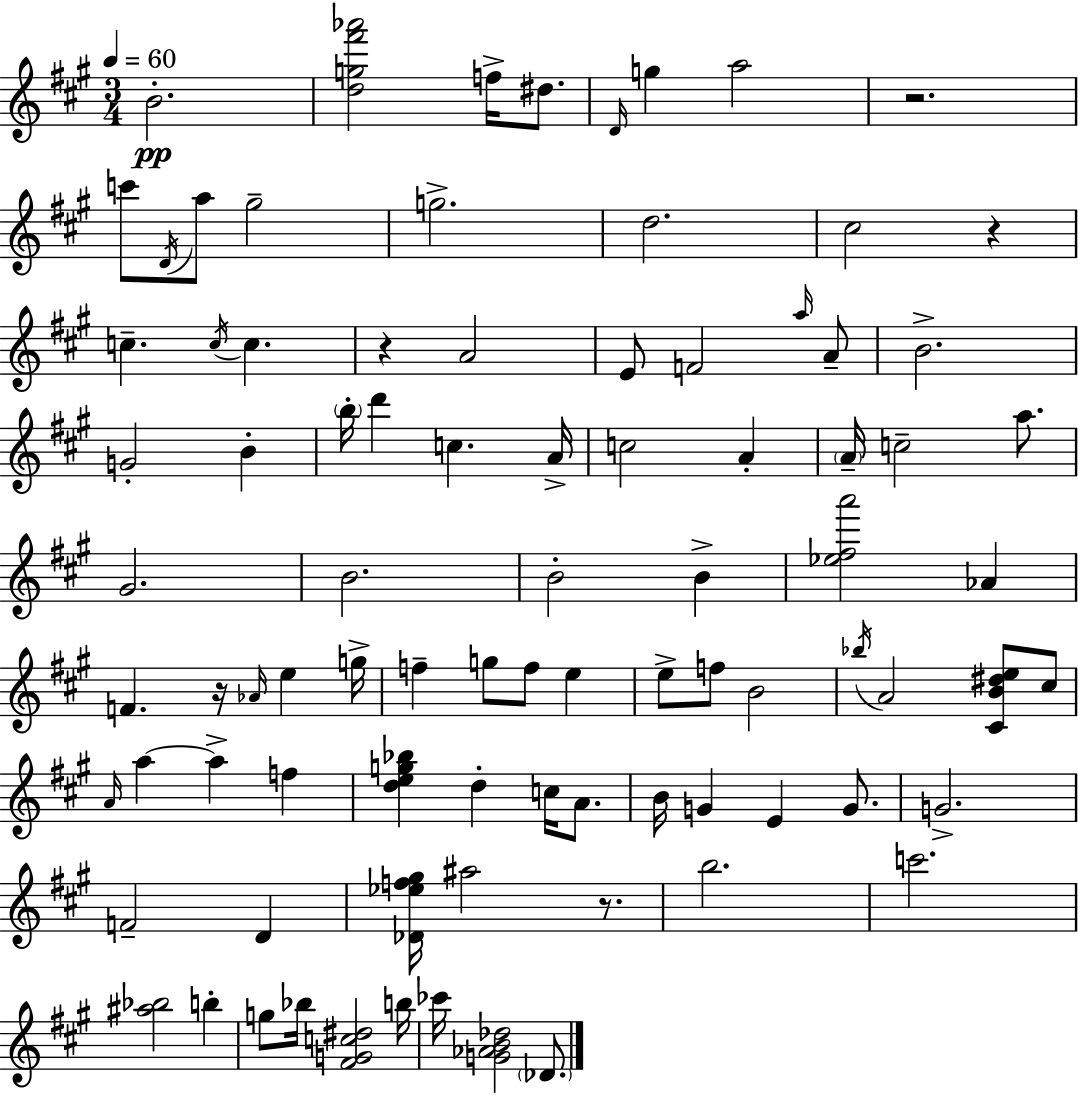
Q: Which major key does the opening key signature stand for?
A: A major